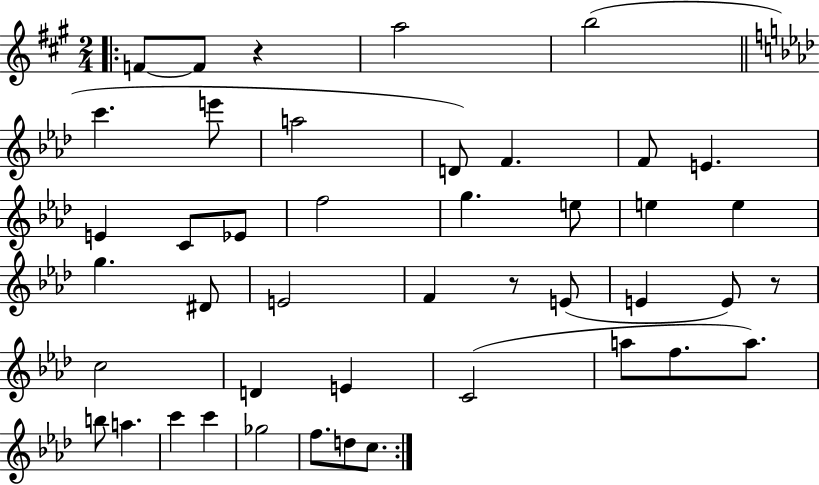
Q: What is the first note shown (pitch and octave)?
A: F4